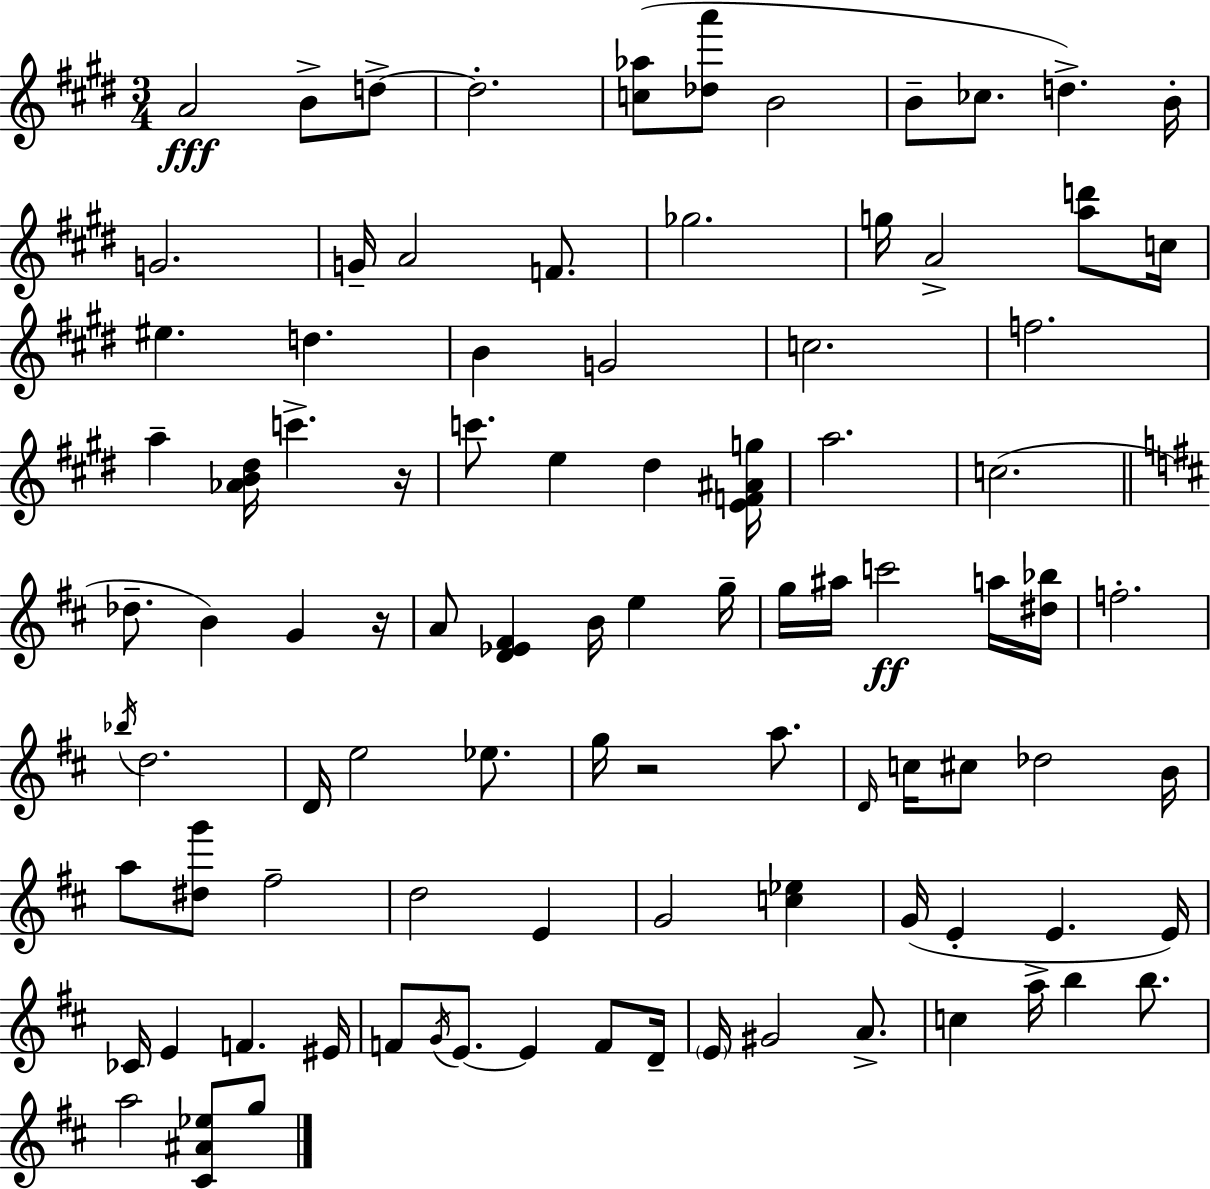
A4/h B4/e D5/e D5/h. [C5,Ab5]/e [Db5,A6]/e B4/h B4/e Cb5/e. D5/q. B4/s G4/h. G4/s A4/h F4/e. Gb5/h. G5/s A4/h [A5,D6]/e C5/s E#5/q. D5/q. B4/q G4/h C5/h. F5/h. A5/q [Ab4,B4,D#5]/s C6/q. R/s C6/e. E5/q D#5/q [E4,F4,A#4,G5]/s A5/h. C5/h. Db5/e. B4/q G4/q R/s A4/e [D4,Eb4,F#4]/q B4/s E5/q G5/s G5/s A#5/s C6/h A5/s [D#5,Bb5]/s F5/h. {Bb5/s} D5/h. D4/s E5/h Eb5/e. G5/s R/h A5/e. {D4/s} C5/s C#5/e Db5/h B4/s A5/e [D#5,G6]/e F#5/h D5/h E4/q G4/h [C5,Eb5]/q G4/s E4/q E4/q. E4/s Cb4/s E4/q F4/q. E#4/s F4/e {G4/s} E4/e. E4/q F4/e D4/s E4/s G#4/h A4/e. C5/q A5/s B5/q B5/e. A5/h [C#4,A#4,Eb5]/e G5/e